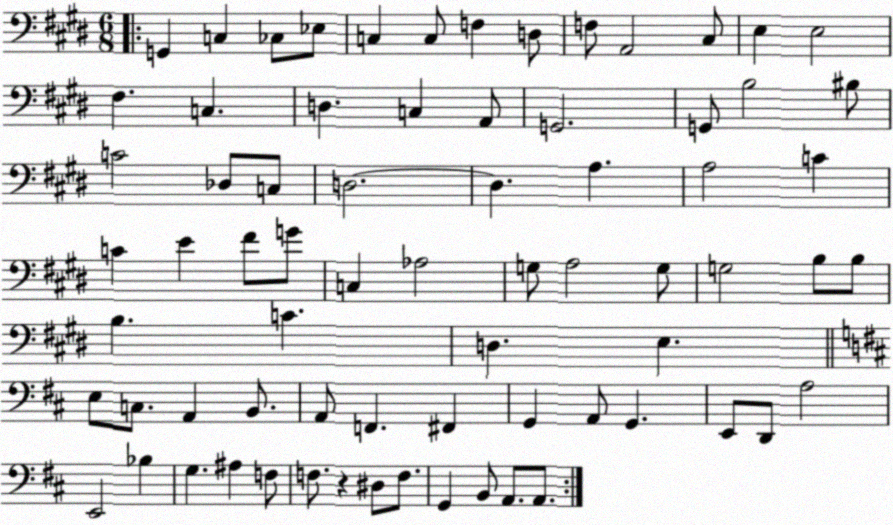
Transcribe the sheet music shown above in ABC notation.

X:1
T:
M:6/8
L:1/8
K:E clef=bass
|: =G,,2 =C,2 _C, _E, | =C,2 =C, =F,2 =D, | =F, A,,4 C, | E,2 E,4 |
F,3 =C,3 | =D,3 =C,2 A,, | =G,,6 | =G,, B,4 ^B, |
=C4 _D, =C, | =D,6- | =D,3 A,3 | A,4 =C2 |
=C2 E2 F =G | =C,2 _A,4 | =G, A,4 =G, | =G,4 B, B, |
B,3 =C3 | =D,3 E,3 ||
K:D clef=bass
E, =C,3/2 A,,2 B,,3/2 | A,, =F,,3 ^F,,2 | G,,2 A,, G,,3 | E,, D,, A,4 |
E,,4 _B,2 | G,3 ^A,2 =F, | =F,3/2 z2 ^D, =F,3/2 | G,,2 B,, A,,3/2 A,,3/2 :|